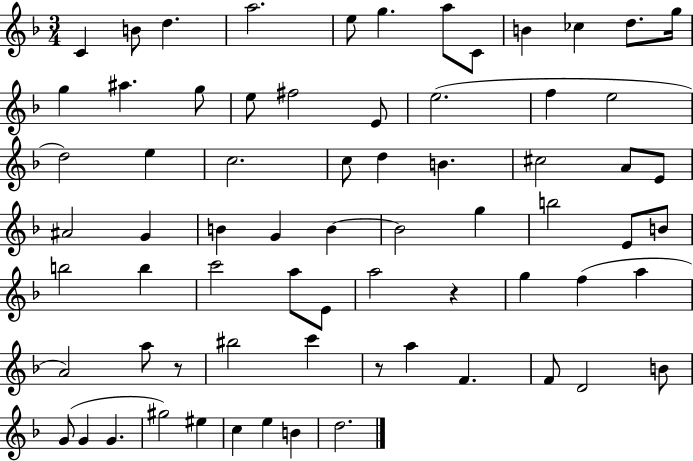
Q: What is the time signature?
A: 3/4